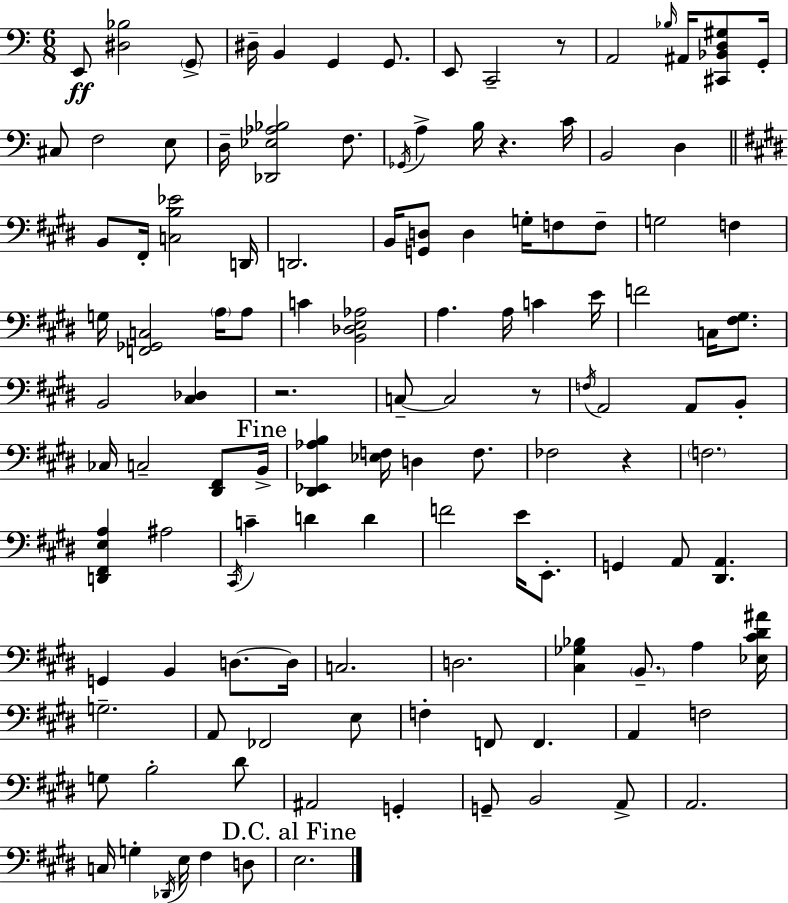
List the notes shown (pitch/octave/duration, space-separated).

E2/e [D#3,Bb3]/h G2/e D#3/s B2/q G2/q G2/e. E2/e C2/h R/e A2/h {Bb3/s} A#2/s [C#2,Bb2,D3,G#3]/e G2/s C#3/e F3/h E3/e D3/s [Db2,Eb3,Ab3,Bb3]/h F3/e. {Gb2/s} A3/q B3/s R/q. C4/s B2/h D3/q B2/e F#2/s [C3,B3,Eb4]/h D2/s D2/h. B2/s [G2,D3]/e D3/q G3/s F3/e F3/e G3/h F3/q G3/s [F2,Gb2,C3]/h A3/s A3/e C4/q [B2,Db3,E3,Ab3]/h A3/q. A3/s C4/q E4/s F4/h C3/s [F#3,G#3]/e. B2/h [C#3,Db3]/q R/h. C3/e C3/h R/e {F3/s} A2/h A2/e B2/e Cb3/s C3/h [D#2,F#2]/e B2/s [D#2,Eb2,Ab3,B3]/q [Eb3,F3]/s D3/q F3/e. Fb3/h R/q F3/h. [D2,F#2,E3,A3]/q A#3/h {C#2/s} C4/q D4/q D4/q F4/h E4/s E2/e. G2/q A2/e [D#2,A2]/q. G2/q B2/q D3/e. D3/s C3/h. D3/h. [C#3,Gb3,Bb3]/q B2/e. A3/q [Eb3,C#4,D#4,A#4]/s G3/h. A2/e Fb2/h E3/e F3/q F2/e F2/q. A2/q F3/h G3/e B3/h D#4/e A#2/h G2/q G2/e B2/h A2/e A2/h. C3/s G3/q {Db2/s} E3/s F#3/q D3/e E3/h.